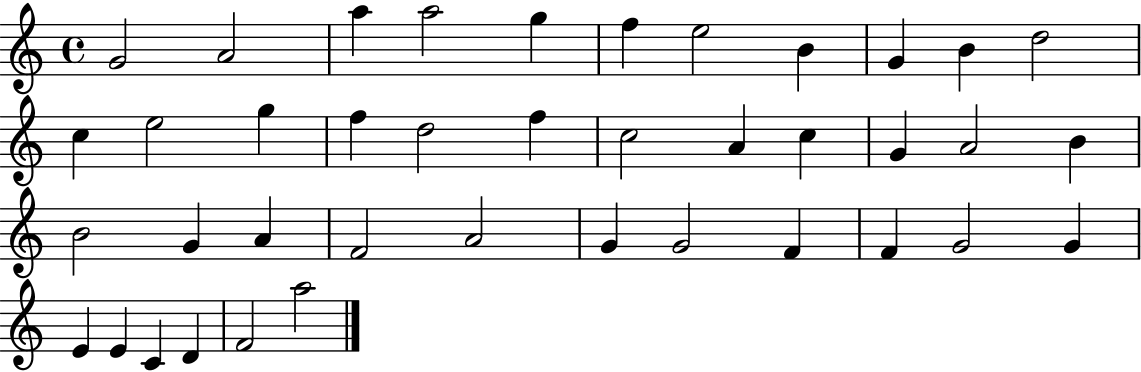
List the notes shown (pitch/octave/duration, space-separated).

G4/h A4/h A5/q A5/h G5/q F5/q E5/h B4/q G4/q B4/q D5/h C5/q E5/h G5/q F5/q D5/h F5/q C5/h A4/q C5/q G4/q A4/h B4/q B4/h G4/q A4/q F4/h A4/h G4/q G4/h F4/q F4/q G4/h G4/q E4/q E4/q C4/q D4/q F4/h A5/h